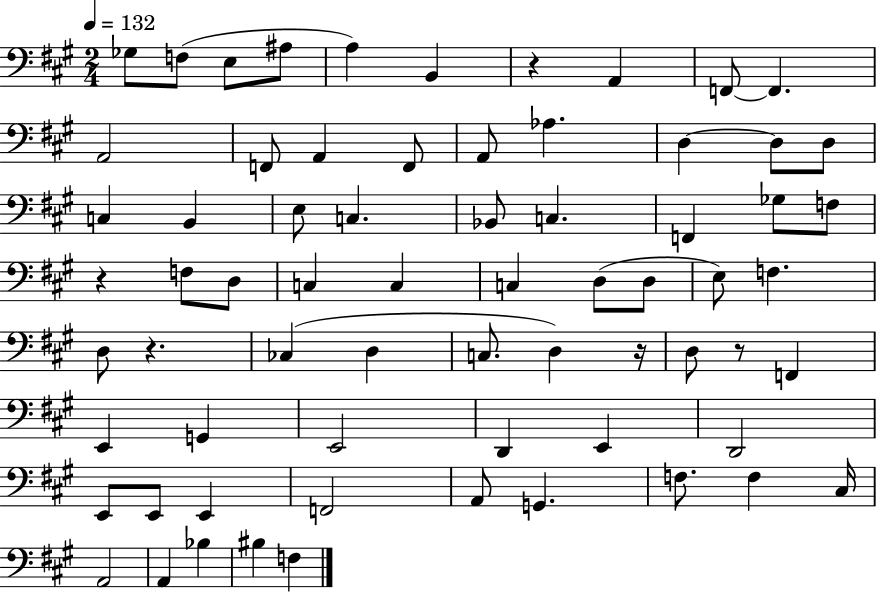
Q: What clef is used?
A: bass